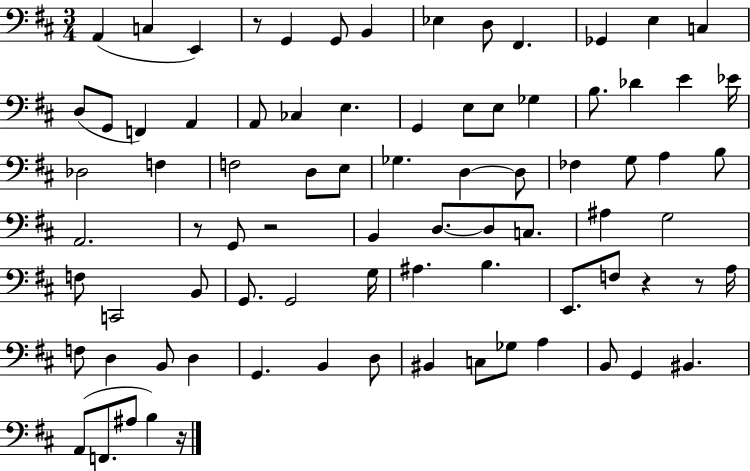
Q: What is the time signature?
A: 3/4